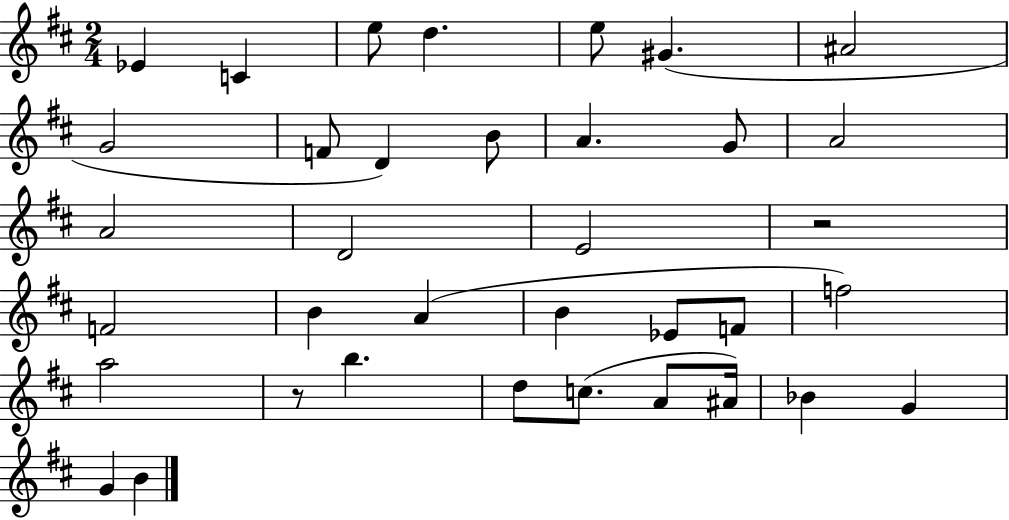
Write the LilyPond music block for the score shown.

{
  \clef treble
  \numericTimeSignature
  \time 2/4
  \key d \major
  ees'4 c'4 | e''8 d''4. | e''8 gis'4.( | ais'2 | \break g'2 | f'8 d'4) b'8 | a'4. g'8 | a'2 | \break a'2 | d'2 | e'2 | r2 | \break f'2 | b'4 a'4( | b'4 ees'8 f'8 | f''2) | \break a''2 | r8 b''4. | d''8 c''8.( a'8 ais'16) | bes'4 g'4 | \break g'4 b'4 | \bar "|."
}